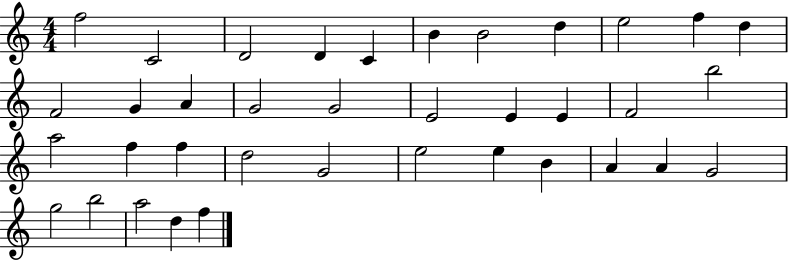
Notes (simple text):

F5/h C4/h D4/h D4/q C4/q B4/q B4/h D5/q E5/h F5/q D5/q F4/h G4/q A4/q G4/h G4/h E4/h E4/q E4/q F4/h B5/h A5/h F5/q F5/q D5/h G4/h E5/h E5/q B4/q A4/q A4/q G4/h G5/h B5/h A5/h D5/q F5/q